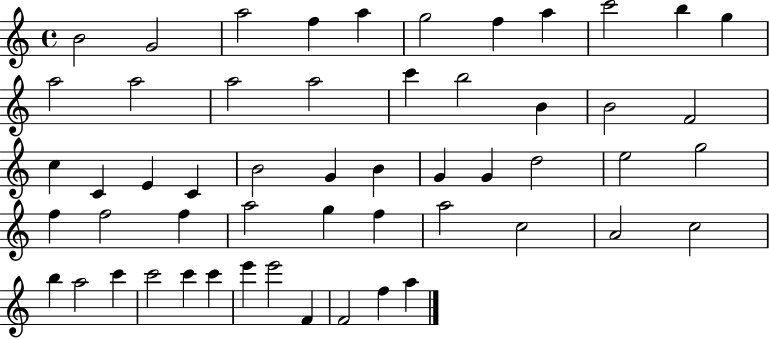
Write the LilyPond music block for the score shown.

{
  \clef treble
  \time 4/4
  \defaultTimeSignature
  \key c \major
  b'2 g'2 | a''2 f''4 a''4 | g''2 f''4 a''4 | c'''2 b''4 g''4 | \break a''2 a''2 | a''2 a''2 | c'''4 b''2 b'4 | b'2 f'2 | \break c''4 c'4 e'4 c'4 | b'2 g'4 b'4 | g'4 g'4 d''2 | e''2 g''2 | \break f''4 f''2 f''4 | a''2 g''4 f''4 | a''2 c''2 | a'2 c''2 | \break b''4 a''2 c'''4 | c'''2 c'''4 c'''4 | e'''4 e'''2 f'4 | f'2 f''4 a''4 | \break \bar "|."
}